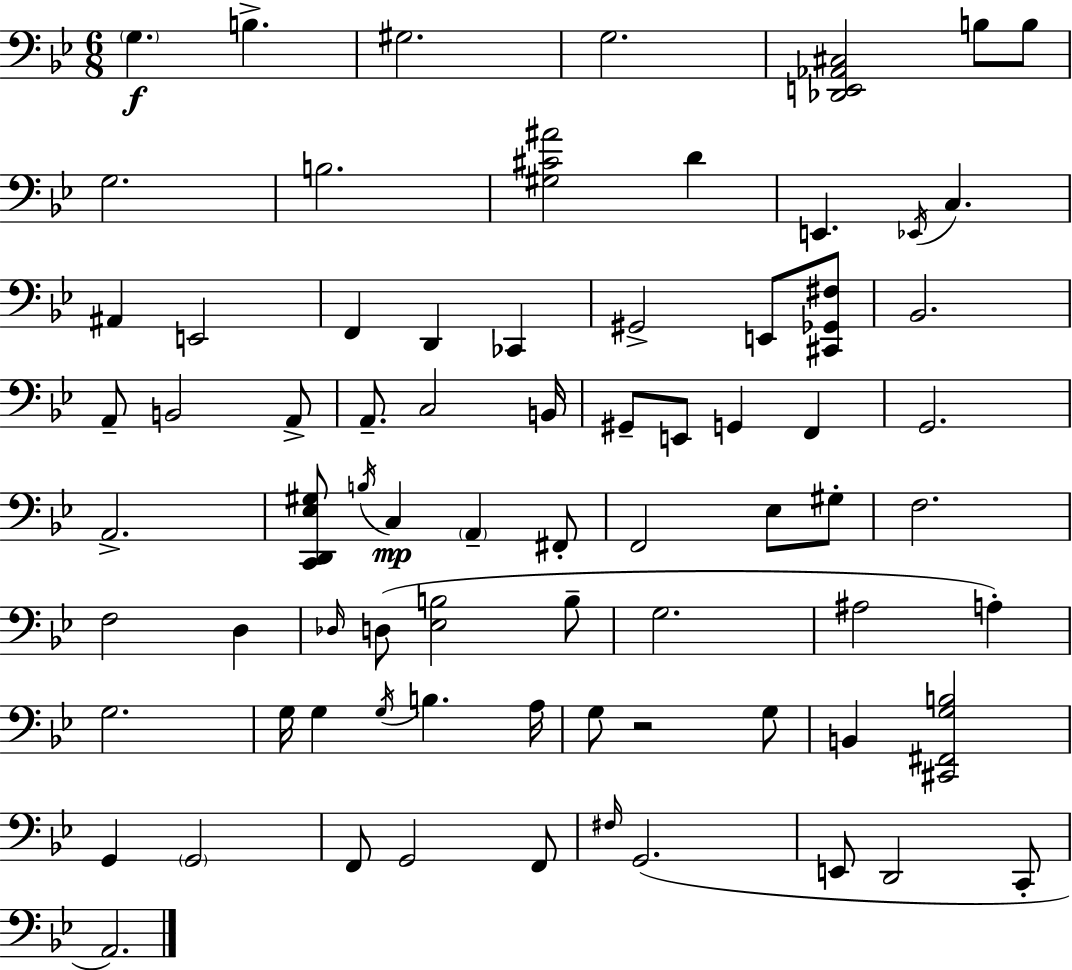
G3/q. B3/q. G#3/h. G3/h. [Db2,E2,Ab2,C#3]/h B3/e B3/e G3/h. B3/h. [G#3,C#4,A#4]/h D4/q E2/q. {Eb2/s} C3/q. A#2/q E2/h F2/q D2/q Cb2/q G#2/h E2/e [C#2,Gb2,F#3]/e Bb2/h. A2/e B2/h A2/e A2/e. C3/h B2/s G#2/e E2/e G2/q F2/q G2/h. A2/h. [C2,D2,Eb3,G#3]/e {B3/s} C3/q A2/q F#2/e F2/h Eb3/e G#3/e F3/h. F3/h D3/q {Db3/s} D3/e [Eb3,B3]/h B3/e G3/h. A#3/h A3/q G3/h. G3/s G3/q {G3/s} B3/q. A3/s G3/e R/h G3/e B2/q [C#2,F#2,G3,B3]/h G2/q G2/h F2/e G2/h F2/e {F#3/s} G2/h. E2/e D2/h C2/e A2/h.